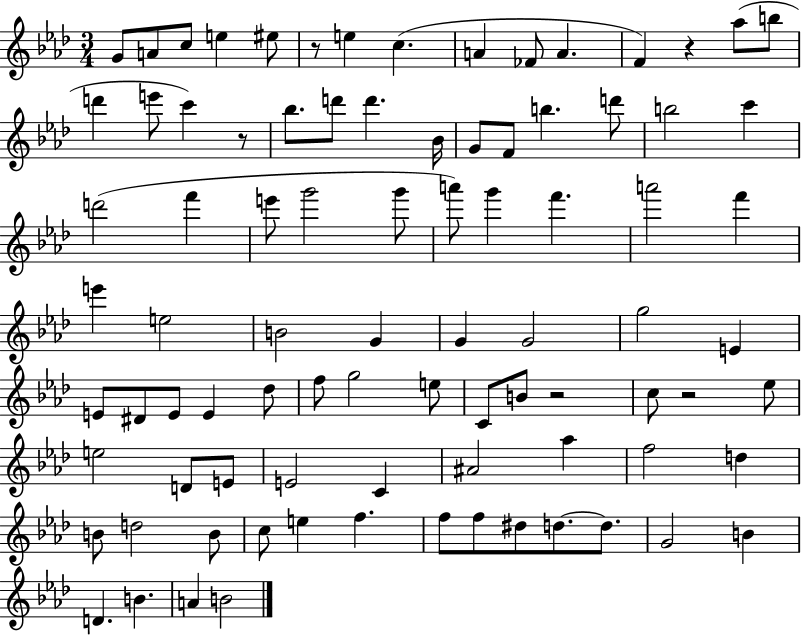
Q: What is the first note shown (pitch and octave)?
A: G4